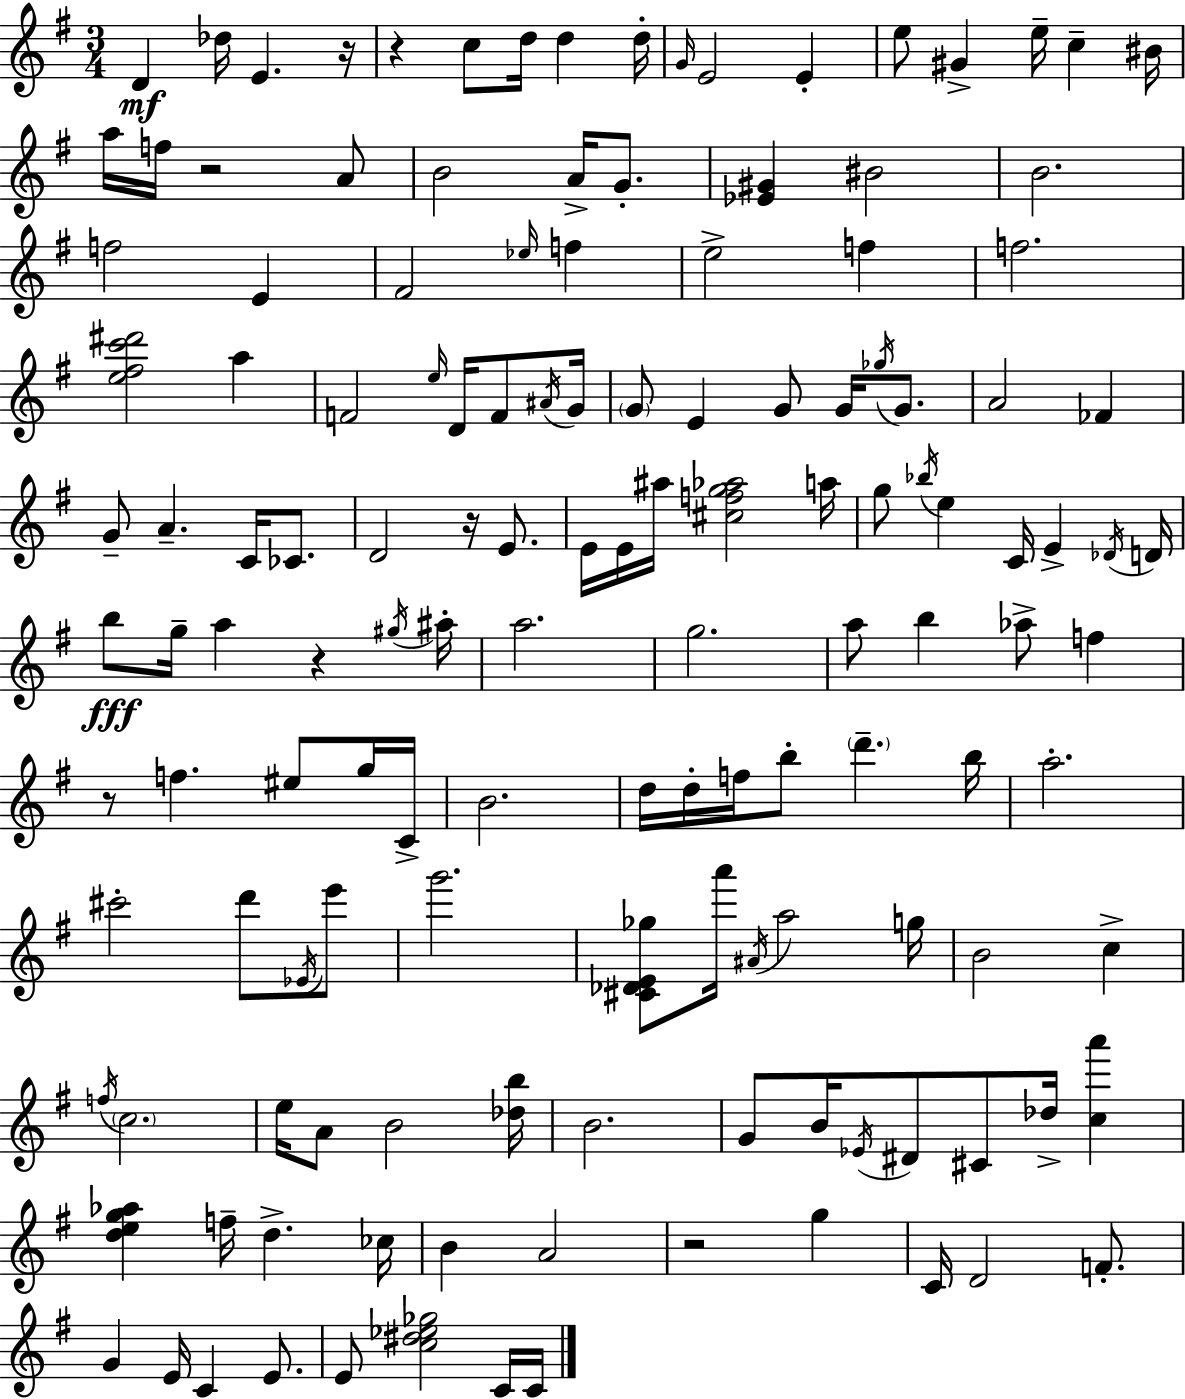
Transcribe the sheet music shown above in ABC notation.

X:1
T:
M:3/4
L:1/8
K:Em
!mf!D2 _d/2 E3 z/2 | z2 c d/2 d2 .d/2 | {G/2} E4 .E2 | e !accent!^G2 !tenuto!e/2 !tenuto!c2 ^B/2 |
a/2 =f/2 z4 A | B4 !accent!A/2 .G3/2 | [_E^G]2 ^B4 | B6 |
=f4 E2 | F4 {_e/2} =f2 | !accent!e4 =f2 | =f6 |
[efc'^d']4 a2 | =F4 {e/2} D/2 =F {/^A/2} G/2 | G E2 G G/2 {/_g/2} =G3/2 | A4 _F2 |
!tenuto!G !tenuto!A3 C/2 _C3/2 | D4 z/2 E3/2 | E/2 E/2 ^a/2 [^c=fg_a]4 =a/2 | g {/_b/2} e2 C/2 !accent!E2 {/_D/2} =D/2 |
!fff!b !tenuto!g/2 a2 z2 {/^g/2} .^a/2 | a6 | g6 | a b2 !accent!_a =f2 |
z =f3 ^e g/2 !accent!C/2 | B6 | d/2 .d/2 =f/2 .b !tenuto!d'3 b/2 | .a6 |
.^c'4 d' {/_E/2} =e' | g'6 | [^C_DE_g] a'/2 {/^A/2} =a4 =g/2 | B4 !accent!c2 |
{/=f/2} c6 | e/2 A B4 [_db]/2 | B6 | G B/2 {/_E/2} ^D ^C !accent!_d/2 [=ca']2 |
[deg_a]2 !tenuto!=f/2 !accent!d3 _c/2 | B2 A4 | z4 g2 | C/2 D4 .=F3/2 |
G2 E/2 C2 E3/2 | E [c^d_e_g]4 C/2 C/2 |]